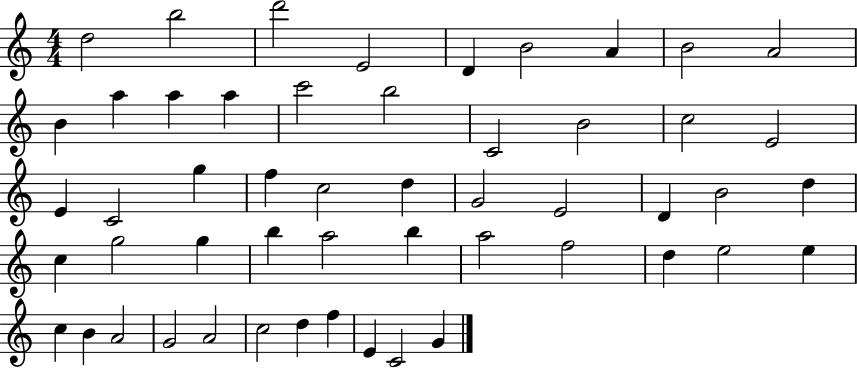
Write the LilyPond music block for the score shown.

{
  \clef treble
  \numericTimeSignature
  \time 4/4
  \key c \major
  d''2 b''2 | d'''2 e'2 | d'4 b'2 a'4 | b'2 a'2 | \break b'4 a''4 a''4 a''4 | c'''2 b''2 | c'2 b'2 | c''2 e'2 | \break e'4 c'2 g''4 | f''4 c''2 d''4 | g'2 e'2 | d'4 b'2 d''4 | \break c''4 g''2 g''4 | b''4 a''2 b''4 | a''2 f''2 | d''4 e''2 e''4 | \break c''4 b'4 a'2 | g'2 a'2 | c''2 d''4 f''4 | e'4 c'2 g'4 | \break \bar "|."
}